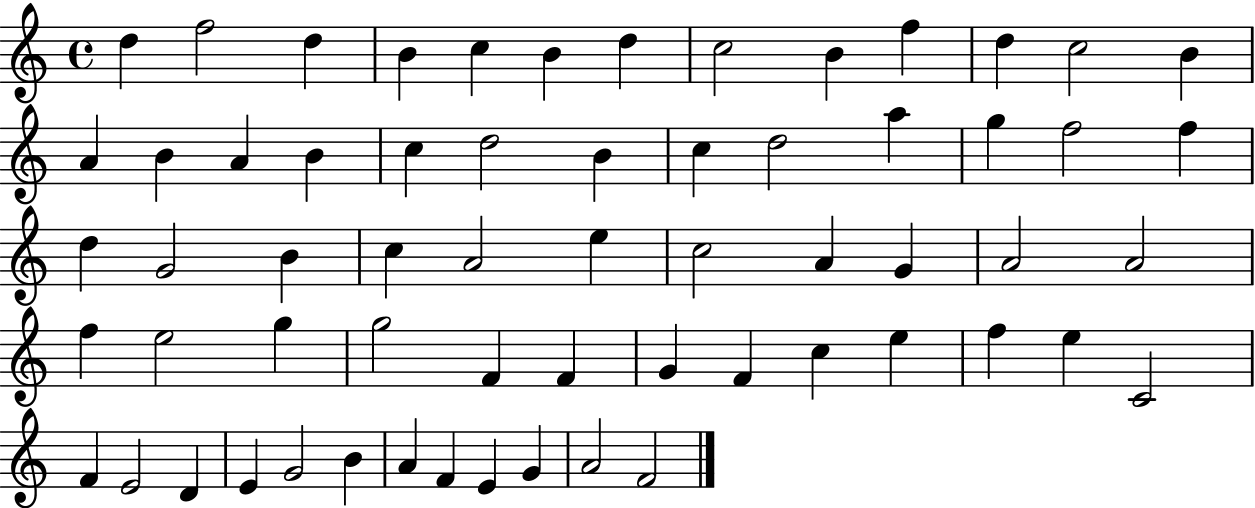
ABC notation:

X:1
T:
M:C
L:1/8
K:C
d2 f4 d2 | B2 c2 B2 d2 | c4 B2 f2 | d2 c4 B2 |
A2 B2 A2 B2 | c2 d4 B2 | c2 d4 a2 | g2 f4 f2 |
d2 G4 B2 | c2 A4 e2 | c4 A2 G2 | A4 A4 |
f2 e4 g2 | g4 F2 F2 | G2 F2 c2 e2 | f2 e2 C4 |
F2 E4 D2 | E2 G4 B2 | A2 F2 E2 G2 | A4 F4 |]